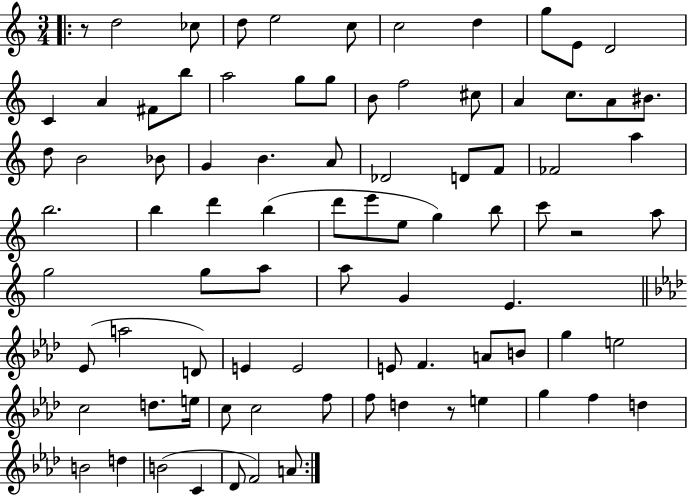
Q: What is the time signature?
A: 3/4